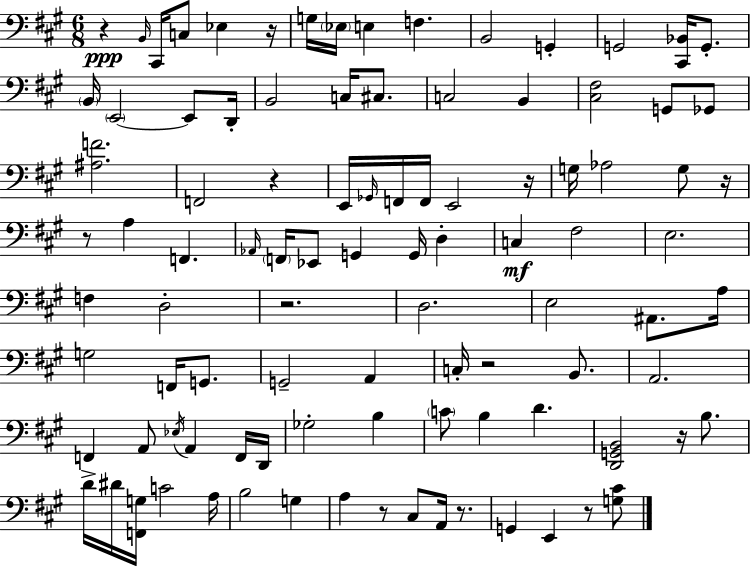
R/q {B2/s} C#2/s C3/e Eb3/q R/s G3/s Eb3/s E3/q F3/q. B2/h G2/q G2/h [C#2,Bb2]/s G2/e. B2/s E2/h E2/e D2/s B2/h C3/s C#3/e. C3/h B2/q [C#3,F#3]/h G2/e Gb2/e [A#3,F4]/h. F2/h R/q E2/s {Gb2/s} F2/s F2/s E2/h R/s G3/s Ab3/h G3/e R/s R/e A3/q F2/q. {Ab2/s} F2/s Eb2/e G2/q G2/s D3/q C3/q F#3/h E3/h. F3/q D3/h R/h. D3/h. E3/h A#2/e. A3/s G3/h F2/s G2/e. G2/h A2/q C3/s R/h B2/e. A2/h. F2/q A2/e {Eb3/s} A2/q F2/s D2/s Gb3/h B3/q C4/e B3/q D4/q. [D2,G2,B2]/h R/s B3/e. D4/s D#4/s [F2,G3]/s C4/h A3/s B3/h G3/q A3/q R/e C#3/e A2/s R/e. G2/q E2/q R/e [G3,C#4]/e